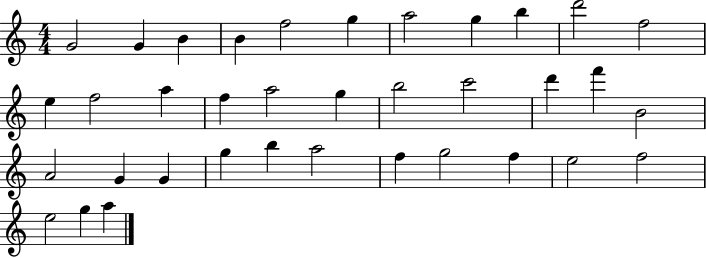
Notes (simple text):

G4/h G4/q B4/q B4/q F5/h G5/q A5/h G5/q B5/q D6/h F5/h E5/q F5/h A5/q F5/q A5/h G5/q B5/h C6/h D6/q F6/q B4/h A4/h G4/q G4/q G5/q B5/q A5/h F5/q G5/h F5/q E5/h F5/h E5/h G5/q A5/q